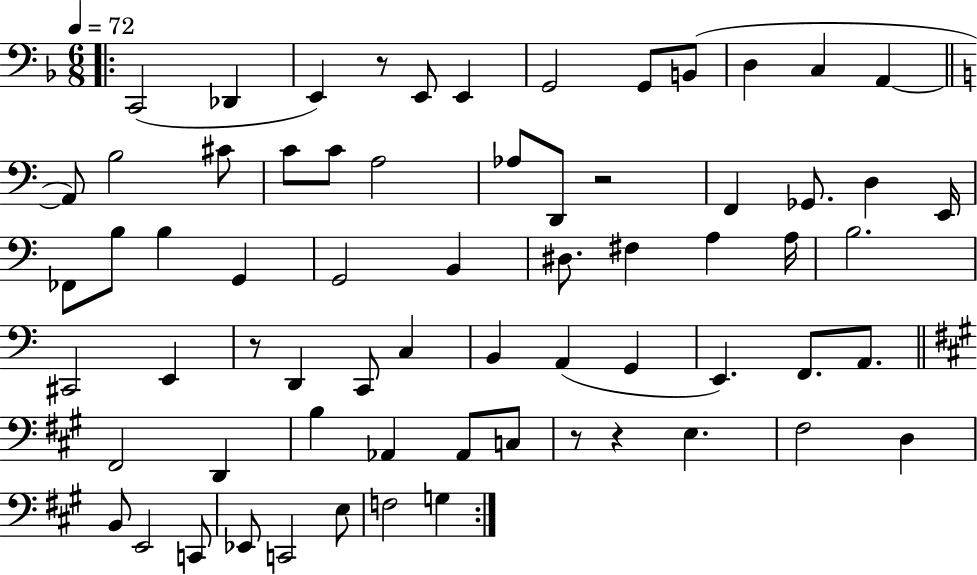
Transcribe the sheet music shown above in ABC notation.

X:1
T:
M:6/8
L:1/8
Q:1/4=72
K:F clef=bass
|: (C,,4 _D,,2 | E,,2) z E,, E,,2 | G,,4 G,, (=B,, | D,2 C,2 A,,2- ||
K:Am clef=bass
A,,) B,4 ^C | C C A,4 | _A, D,, z4 | F,,2 _G,,3/2 D,2 E,,/2 |
_F,, B, B,2 G,,2 | G,,4 B,,2 | ^D,3/2 ^F,2 A,2 A,/2 | B,6 |
^C,,4 E,,2 | z D,,2 C,, C,2 | B,,2 (A,,2 G,,2 | E,,3) F,,3/2 A,,3/2 ||
K:A clef=bass
F,,4 D,,2 | B,2 _A,,2 _A,, =C, | z z2 E,3 | F,4 D,2 |
B,, E,,4 =C,, | _E,, =C,,4 =E, | =F,4 =G,2 :|